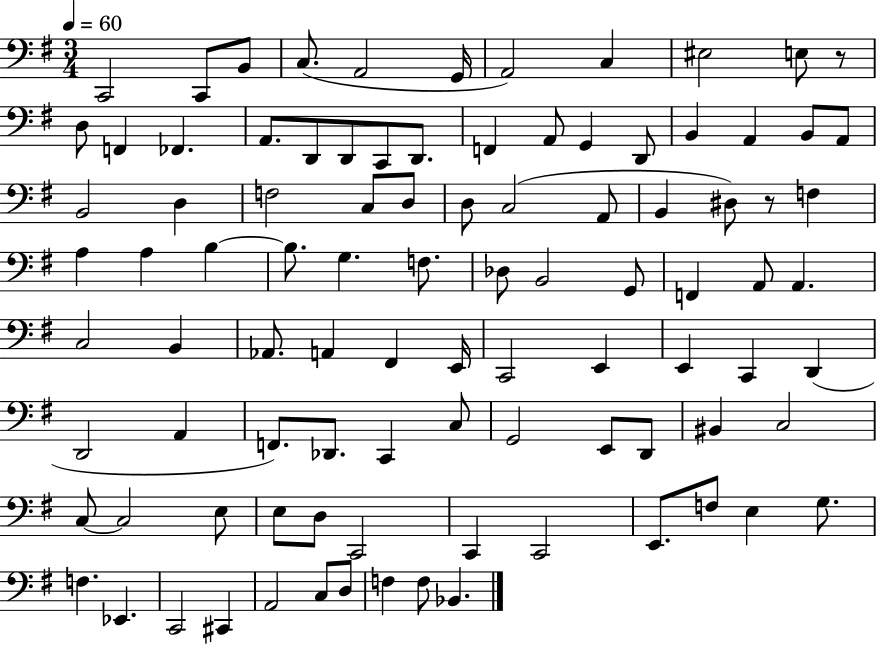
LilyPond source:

{
  \clef bass
  \numericTimeSignature
  \time 3/4
  \key g \major
  \tempo 4 = 60
  c,2 c,8 b,8 | c8.( a,2 g,16 | a,2) c4 | eis2 e8 r8 | \break d8 f,4 fes,4. | a,8. d,8 d,8 c,8 d,8. | f,4 a,8 g,4 d,8 | b,4 a,4 b,8 a,8 | \break b,2 d4 | f2 c8 d8 | d8 c2( a,8 | b,4 dis8) r8 f4 | \break a4 a4 b4~ | b8. g4. f8. | des8 b,2 g,8 | f,4 a,8 a,4. | \break c2 b,4 | aes,8. a,4 fis,4 e,16 | c,2 e,4 | e,4 c,4 d,4( | \break d,2 a,4 | f,8.) des,8. c,4 c8 | g,2 e,8 d,8 | bis,4 c2 | \break c8~ c2 e8 | e8 d8 c,2 | c,4 c,2 | e,8. f8 e4 g8. | \break f4. ees,4. | c,2 cis,4 | a,2 c8 d8 | f4 f8 bes,4. | \break \bar "|."
}